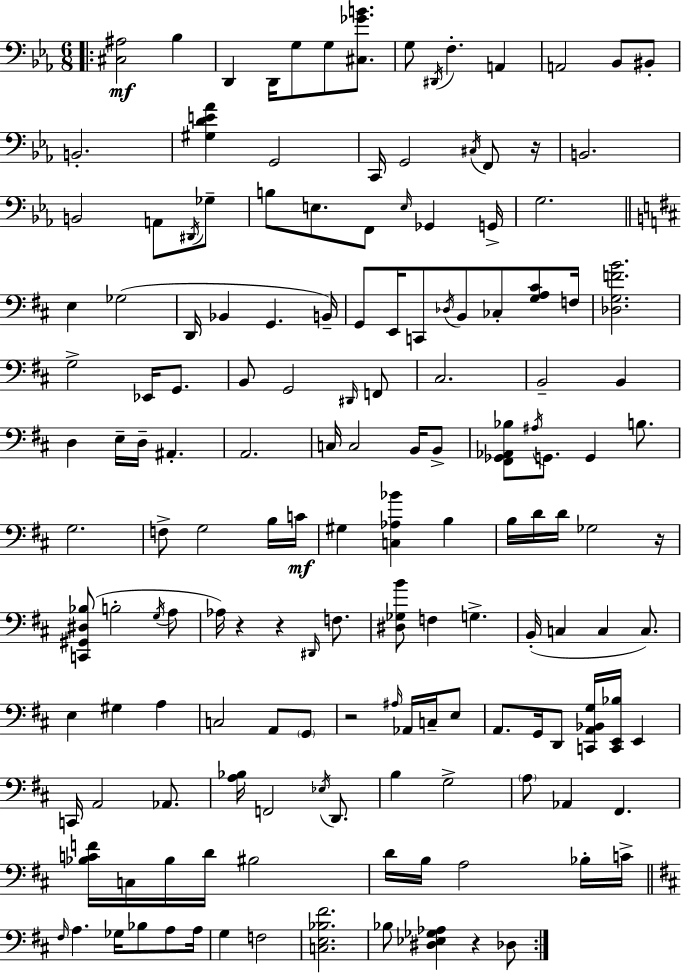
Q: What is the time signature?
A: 6/8